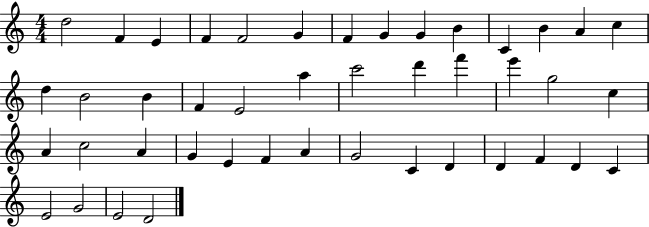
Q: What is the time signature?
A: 4/4